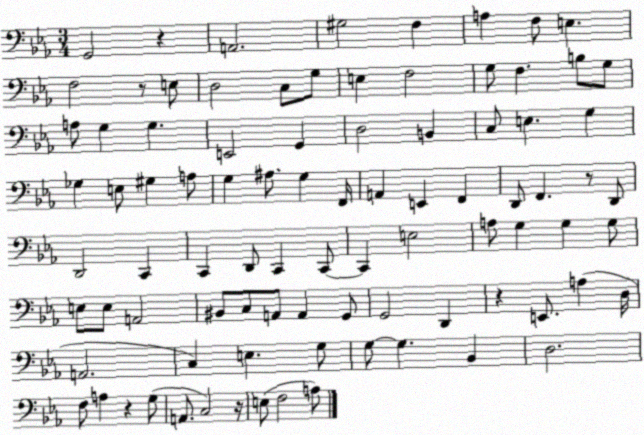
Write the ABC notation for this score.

X:1
T:
M:3/4
L:1/8
K:Eb clef=bass
G,,4 z2 | =A,,6 | ^G,4 F,2 | =A,2 F, =E,3 |
F,4 z =E, | D,4 C, G, | =E,2 F,4 | G, F,3 =B, G, |
=A, G,2 G,3 | =E,,4 G,,2 | D,4 =B,,2 | C, =E,3 G,2 |
_G,2 =E, ^G,2 =A, | G,2 ^A,3/2 G,2 F,,/2 | =A,,2 =E,,2 F,,2 | D,, F,,3 z D,, |
D,,4 C,,2 | C,,2 D,, C,,2 C,,- | C,,2 =E,4 | =A, G,2 G,2 G, |
=E, =E, =A,,4 | ^B,, C, =A,, =A,,2 G,, | G,,4 D,,2 | z2 =E,,3/2 (=A,2 D,/2 |
=A,,6 | C,2) =E,3 G, | G,- G,3 B,,2 | D,6 |
F, =A,2 z2 (G, | =A,,3/2 C,4) z/2 | (=E, F,4 =A,) |]